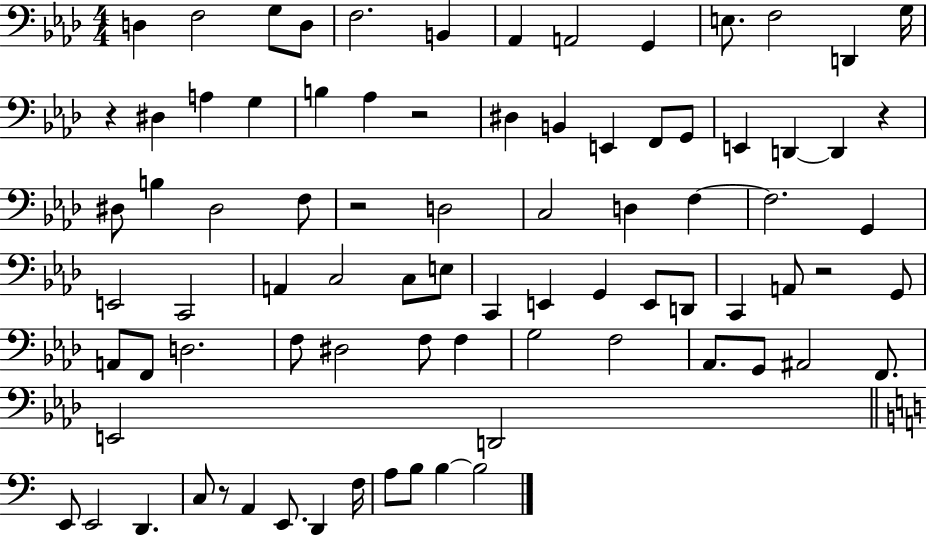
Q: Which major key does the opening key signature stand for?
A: Ab major